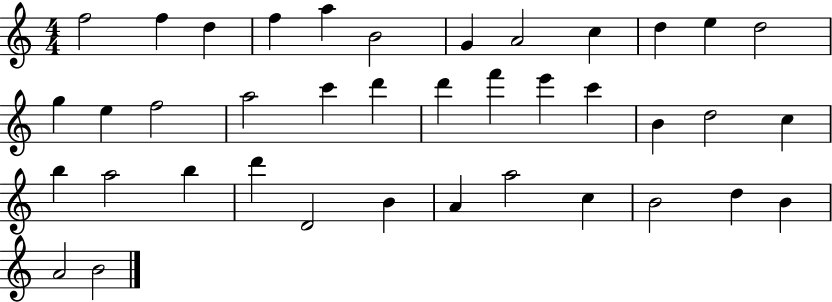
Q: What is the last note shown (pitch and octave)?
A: B4